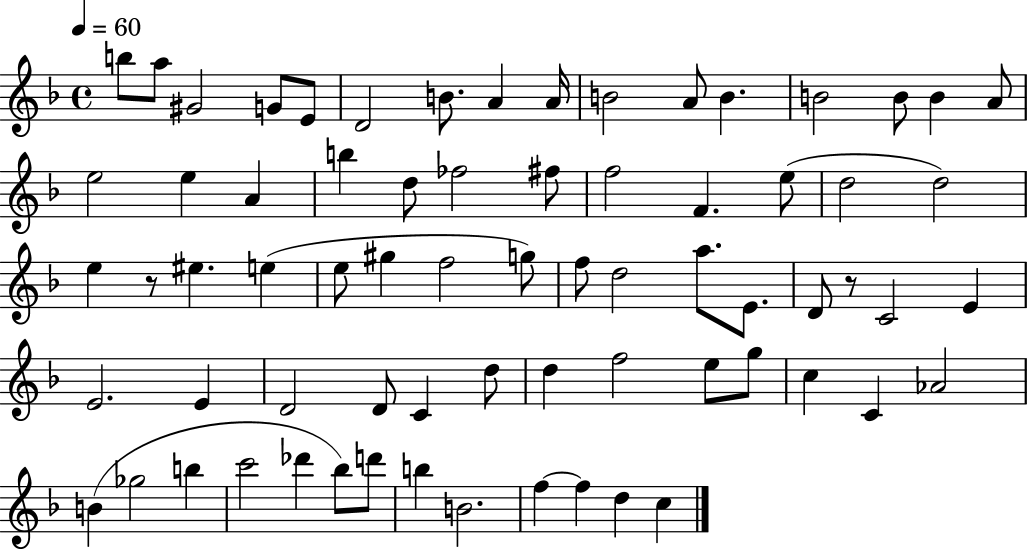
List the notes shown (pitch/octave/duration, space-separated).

B5/e A5/e G#4/h G4/e E4/e D4/h B4/e. A4/q A4/s B4/h A4/e B4/q. B4/h B4/e B4/q A4/e E5/h E5/q A4/q B5/q D5/e Fb5/h F#5/e F5/h F4/q. E5/e D5/h D5/h E5/q R/e E#5/q. E5/q E5/e G#5/q F5/h G5/e F5/e D5/h A5/e. E4/e. D4/e R/e C4/h E4/q E4/h. E4/q D4/h D4/e C4/q D5/e D5/q F5/h E5/e G5/e C5/q C4/q Ab4/h B4/q Gb5/h B5/q C6/h Db6/q Bb5/e D6/e B5/q B4/h. F5/q F5/q D5/q C5/q